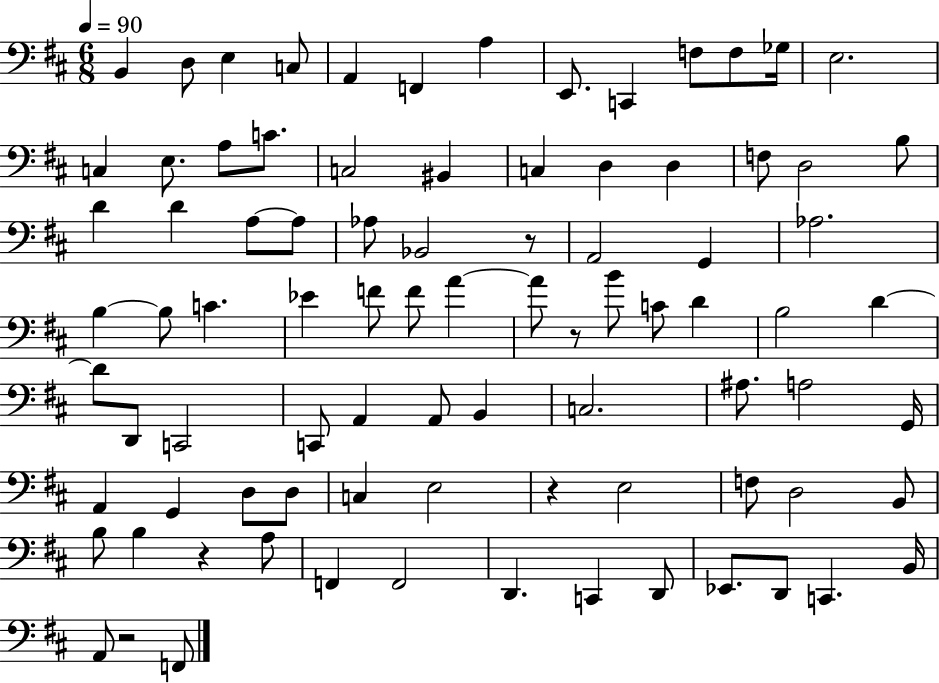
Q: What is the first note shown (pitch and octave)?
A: B2